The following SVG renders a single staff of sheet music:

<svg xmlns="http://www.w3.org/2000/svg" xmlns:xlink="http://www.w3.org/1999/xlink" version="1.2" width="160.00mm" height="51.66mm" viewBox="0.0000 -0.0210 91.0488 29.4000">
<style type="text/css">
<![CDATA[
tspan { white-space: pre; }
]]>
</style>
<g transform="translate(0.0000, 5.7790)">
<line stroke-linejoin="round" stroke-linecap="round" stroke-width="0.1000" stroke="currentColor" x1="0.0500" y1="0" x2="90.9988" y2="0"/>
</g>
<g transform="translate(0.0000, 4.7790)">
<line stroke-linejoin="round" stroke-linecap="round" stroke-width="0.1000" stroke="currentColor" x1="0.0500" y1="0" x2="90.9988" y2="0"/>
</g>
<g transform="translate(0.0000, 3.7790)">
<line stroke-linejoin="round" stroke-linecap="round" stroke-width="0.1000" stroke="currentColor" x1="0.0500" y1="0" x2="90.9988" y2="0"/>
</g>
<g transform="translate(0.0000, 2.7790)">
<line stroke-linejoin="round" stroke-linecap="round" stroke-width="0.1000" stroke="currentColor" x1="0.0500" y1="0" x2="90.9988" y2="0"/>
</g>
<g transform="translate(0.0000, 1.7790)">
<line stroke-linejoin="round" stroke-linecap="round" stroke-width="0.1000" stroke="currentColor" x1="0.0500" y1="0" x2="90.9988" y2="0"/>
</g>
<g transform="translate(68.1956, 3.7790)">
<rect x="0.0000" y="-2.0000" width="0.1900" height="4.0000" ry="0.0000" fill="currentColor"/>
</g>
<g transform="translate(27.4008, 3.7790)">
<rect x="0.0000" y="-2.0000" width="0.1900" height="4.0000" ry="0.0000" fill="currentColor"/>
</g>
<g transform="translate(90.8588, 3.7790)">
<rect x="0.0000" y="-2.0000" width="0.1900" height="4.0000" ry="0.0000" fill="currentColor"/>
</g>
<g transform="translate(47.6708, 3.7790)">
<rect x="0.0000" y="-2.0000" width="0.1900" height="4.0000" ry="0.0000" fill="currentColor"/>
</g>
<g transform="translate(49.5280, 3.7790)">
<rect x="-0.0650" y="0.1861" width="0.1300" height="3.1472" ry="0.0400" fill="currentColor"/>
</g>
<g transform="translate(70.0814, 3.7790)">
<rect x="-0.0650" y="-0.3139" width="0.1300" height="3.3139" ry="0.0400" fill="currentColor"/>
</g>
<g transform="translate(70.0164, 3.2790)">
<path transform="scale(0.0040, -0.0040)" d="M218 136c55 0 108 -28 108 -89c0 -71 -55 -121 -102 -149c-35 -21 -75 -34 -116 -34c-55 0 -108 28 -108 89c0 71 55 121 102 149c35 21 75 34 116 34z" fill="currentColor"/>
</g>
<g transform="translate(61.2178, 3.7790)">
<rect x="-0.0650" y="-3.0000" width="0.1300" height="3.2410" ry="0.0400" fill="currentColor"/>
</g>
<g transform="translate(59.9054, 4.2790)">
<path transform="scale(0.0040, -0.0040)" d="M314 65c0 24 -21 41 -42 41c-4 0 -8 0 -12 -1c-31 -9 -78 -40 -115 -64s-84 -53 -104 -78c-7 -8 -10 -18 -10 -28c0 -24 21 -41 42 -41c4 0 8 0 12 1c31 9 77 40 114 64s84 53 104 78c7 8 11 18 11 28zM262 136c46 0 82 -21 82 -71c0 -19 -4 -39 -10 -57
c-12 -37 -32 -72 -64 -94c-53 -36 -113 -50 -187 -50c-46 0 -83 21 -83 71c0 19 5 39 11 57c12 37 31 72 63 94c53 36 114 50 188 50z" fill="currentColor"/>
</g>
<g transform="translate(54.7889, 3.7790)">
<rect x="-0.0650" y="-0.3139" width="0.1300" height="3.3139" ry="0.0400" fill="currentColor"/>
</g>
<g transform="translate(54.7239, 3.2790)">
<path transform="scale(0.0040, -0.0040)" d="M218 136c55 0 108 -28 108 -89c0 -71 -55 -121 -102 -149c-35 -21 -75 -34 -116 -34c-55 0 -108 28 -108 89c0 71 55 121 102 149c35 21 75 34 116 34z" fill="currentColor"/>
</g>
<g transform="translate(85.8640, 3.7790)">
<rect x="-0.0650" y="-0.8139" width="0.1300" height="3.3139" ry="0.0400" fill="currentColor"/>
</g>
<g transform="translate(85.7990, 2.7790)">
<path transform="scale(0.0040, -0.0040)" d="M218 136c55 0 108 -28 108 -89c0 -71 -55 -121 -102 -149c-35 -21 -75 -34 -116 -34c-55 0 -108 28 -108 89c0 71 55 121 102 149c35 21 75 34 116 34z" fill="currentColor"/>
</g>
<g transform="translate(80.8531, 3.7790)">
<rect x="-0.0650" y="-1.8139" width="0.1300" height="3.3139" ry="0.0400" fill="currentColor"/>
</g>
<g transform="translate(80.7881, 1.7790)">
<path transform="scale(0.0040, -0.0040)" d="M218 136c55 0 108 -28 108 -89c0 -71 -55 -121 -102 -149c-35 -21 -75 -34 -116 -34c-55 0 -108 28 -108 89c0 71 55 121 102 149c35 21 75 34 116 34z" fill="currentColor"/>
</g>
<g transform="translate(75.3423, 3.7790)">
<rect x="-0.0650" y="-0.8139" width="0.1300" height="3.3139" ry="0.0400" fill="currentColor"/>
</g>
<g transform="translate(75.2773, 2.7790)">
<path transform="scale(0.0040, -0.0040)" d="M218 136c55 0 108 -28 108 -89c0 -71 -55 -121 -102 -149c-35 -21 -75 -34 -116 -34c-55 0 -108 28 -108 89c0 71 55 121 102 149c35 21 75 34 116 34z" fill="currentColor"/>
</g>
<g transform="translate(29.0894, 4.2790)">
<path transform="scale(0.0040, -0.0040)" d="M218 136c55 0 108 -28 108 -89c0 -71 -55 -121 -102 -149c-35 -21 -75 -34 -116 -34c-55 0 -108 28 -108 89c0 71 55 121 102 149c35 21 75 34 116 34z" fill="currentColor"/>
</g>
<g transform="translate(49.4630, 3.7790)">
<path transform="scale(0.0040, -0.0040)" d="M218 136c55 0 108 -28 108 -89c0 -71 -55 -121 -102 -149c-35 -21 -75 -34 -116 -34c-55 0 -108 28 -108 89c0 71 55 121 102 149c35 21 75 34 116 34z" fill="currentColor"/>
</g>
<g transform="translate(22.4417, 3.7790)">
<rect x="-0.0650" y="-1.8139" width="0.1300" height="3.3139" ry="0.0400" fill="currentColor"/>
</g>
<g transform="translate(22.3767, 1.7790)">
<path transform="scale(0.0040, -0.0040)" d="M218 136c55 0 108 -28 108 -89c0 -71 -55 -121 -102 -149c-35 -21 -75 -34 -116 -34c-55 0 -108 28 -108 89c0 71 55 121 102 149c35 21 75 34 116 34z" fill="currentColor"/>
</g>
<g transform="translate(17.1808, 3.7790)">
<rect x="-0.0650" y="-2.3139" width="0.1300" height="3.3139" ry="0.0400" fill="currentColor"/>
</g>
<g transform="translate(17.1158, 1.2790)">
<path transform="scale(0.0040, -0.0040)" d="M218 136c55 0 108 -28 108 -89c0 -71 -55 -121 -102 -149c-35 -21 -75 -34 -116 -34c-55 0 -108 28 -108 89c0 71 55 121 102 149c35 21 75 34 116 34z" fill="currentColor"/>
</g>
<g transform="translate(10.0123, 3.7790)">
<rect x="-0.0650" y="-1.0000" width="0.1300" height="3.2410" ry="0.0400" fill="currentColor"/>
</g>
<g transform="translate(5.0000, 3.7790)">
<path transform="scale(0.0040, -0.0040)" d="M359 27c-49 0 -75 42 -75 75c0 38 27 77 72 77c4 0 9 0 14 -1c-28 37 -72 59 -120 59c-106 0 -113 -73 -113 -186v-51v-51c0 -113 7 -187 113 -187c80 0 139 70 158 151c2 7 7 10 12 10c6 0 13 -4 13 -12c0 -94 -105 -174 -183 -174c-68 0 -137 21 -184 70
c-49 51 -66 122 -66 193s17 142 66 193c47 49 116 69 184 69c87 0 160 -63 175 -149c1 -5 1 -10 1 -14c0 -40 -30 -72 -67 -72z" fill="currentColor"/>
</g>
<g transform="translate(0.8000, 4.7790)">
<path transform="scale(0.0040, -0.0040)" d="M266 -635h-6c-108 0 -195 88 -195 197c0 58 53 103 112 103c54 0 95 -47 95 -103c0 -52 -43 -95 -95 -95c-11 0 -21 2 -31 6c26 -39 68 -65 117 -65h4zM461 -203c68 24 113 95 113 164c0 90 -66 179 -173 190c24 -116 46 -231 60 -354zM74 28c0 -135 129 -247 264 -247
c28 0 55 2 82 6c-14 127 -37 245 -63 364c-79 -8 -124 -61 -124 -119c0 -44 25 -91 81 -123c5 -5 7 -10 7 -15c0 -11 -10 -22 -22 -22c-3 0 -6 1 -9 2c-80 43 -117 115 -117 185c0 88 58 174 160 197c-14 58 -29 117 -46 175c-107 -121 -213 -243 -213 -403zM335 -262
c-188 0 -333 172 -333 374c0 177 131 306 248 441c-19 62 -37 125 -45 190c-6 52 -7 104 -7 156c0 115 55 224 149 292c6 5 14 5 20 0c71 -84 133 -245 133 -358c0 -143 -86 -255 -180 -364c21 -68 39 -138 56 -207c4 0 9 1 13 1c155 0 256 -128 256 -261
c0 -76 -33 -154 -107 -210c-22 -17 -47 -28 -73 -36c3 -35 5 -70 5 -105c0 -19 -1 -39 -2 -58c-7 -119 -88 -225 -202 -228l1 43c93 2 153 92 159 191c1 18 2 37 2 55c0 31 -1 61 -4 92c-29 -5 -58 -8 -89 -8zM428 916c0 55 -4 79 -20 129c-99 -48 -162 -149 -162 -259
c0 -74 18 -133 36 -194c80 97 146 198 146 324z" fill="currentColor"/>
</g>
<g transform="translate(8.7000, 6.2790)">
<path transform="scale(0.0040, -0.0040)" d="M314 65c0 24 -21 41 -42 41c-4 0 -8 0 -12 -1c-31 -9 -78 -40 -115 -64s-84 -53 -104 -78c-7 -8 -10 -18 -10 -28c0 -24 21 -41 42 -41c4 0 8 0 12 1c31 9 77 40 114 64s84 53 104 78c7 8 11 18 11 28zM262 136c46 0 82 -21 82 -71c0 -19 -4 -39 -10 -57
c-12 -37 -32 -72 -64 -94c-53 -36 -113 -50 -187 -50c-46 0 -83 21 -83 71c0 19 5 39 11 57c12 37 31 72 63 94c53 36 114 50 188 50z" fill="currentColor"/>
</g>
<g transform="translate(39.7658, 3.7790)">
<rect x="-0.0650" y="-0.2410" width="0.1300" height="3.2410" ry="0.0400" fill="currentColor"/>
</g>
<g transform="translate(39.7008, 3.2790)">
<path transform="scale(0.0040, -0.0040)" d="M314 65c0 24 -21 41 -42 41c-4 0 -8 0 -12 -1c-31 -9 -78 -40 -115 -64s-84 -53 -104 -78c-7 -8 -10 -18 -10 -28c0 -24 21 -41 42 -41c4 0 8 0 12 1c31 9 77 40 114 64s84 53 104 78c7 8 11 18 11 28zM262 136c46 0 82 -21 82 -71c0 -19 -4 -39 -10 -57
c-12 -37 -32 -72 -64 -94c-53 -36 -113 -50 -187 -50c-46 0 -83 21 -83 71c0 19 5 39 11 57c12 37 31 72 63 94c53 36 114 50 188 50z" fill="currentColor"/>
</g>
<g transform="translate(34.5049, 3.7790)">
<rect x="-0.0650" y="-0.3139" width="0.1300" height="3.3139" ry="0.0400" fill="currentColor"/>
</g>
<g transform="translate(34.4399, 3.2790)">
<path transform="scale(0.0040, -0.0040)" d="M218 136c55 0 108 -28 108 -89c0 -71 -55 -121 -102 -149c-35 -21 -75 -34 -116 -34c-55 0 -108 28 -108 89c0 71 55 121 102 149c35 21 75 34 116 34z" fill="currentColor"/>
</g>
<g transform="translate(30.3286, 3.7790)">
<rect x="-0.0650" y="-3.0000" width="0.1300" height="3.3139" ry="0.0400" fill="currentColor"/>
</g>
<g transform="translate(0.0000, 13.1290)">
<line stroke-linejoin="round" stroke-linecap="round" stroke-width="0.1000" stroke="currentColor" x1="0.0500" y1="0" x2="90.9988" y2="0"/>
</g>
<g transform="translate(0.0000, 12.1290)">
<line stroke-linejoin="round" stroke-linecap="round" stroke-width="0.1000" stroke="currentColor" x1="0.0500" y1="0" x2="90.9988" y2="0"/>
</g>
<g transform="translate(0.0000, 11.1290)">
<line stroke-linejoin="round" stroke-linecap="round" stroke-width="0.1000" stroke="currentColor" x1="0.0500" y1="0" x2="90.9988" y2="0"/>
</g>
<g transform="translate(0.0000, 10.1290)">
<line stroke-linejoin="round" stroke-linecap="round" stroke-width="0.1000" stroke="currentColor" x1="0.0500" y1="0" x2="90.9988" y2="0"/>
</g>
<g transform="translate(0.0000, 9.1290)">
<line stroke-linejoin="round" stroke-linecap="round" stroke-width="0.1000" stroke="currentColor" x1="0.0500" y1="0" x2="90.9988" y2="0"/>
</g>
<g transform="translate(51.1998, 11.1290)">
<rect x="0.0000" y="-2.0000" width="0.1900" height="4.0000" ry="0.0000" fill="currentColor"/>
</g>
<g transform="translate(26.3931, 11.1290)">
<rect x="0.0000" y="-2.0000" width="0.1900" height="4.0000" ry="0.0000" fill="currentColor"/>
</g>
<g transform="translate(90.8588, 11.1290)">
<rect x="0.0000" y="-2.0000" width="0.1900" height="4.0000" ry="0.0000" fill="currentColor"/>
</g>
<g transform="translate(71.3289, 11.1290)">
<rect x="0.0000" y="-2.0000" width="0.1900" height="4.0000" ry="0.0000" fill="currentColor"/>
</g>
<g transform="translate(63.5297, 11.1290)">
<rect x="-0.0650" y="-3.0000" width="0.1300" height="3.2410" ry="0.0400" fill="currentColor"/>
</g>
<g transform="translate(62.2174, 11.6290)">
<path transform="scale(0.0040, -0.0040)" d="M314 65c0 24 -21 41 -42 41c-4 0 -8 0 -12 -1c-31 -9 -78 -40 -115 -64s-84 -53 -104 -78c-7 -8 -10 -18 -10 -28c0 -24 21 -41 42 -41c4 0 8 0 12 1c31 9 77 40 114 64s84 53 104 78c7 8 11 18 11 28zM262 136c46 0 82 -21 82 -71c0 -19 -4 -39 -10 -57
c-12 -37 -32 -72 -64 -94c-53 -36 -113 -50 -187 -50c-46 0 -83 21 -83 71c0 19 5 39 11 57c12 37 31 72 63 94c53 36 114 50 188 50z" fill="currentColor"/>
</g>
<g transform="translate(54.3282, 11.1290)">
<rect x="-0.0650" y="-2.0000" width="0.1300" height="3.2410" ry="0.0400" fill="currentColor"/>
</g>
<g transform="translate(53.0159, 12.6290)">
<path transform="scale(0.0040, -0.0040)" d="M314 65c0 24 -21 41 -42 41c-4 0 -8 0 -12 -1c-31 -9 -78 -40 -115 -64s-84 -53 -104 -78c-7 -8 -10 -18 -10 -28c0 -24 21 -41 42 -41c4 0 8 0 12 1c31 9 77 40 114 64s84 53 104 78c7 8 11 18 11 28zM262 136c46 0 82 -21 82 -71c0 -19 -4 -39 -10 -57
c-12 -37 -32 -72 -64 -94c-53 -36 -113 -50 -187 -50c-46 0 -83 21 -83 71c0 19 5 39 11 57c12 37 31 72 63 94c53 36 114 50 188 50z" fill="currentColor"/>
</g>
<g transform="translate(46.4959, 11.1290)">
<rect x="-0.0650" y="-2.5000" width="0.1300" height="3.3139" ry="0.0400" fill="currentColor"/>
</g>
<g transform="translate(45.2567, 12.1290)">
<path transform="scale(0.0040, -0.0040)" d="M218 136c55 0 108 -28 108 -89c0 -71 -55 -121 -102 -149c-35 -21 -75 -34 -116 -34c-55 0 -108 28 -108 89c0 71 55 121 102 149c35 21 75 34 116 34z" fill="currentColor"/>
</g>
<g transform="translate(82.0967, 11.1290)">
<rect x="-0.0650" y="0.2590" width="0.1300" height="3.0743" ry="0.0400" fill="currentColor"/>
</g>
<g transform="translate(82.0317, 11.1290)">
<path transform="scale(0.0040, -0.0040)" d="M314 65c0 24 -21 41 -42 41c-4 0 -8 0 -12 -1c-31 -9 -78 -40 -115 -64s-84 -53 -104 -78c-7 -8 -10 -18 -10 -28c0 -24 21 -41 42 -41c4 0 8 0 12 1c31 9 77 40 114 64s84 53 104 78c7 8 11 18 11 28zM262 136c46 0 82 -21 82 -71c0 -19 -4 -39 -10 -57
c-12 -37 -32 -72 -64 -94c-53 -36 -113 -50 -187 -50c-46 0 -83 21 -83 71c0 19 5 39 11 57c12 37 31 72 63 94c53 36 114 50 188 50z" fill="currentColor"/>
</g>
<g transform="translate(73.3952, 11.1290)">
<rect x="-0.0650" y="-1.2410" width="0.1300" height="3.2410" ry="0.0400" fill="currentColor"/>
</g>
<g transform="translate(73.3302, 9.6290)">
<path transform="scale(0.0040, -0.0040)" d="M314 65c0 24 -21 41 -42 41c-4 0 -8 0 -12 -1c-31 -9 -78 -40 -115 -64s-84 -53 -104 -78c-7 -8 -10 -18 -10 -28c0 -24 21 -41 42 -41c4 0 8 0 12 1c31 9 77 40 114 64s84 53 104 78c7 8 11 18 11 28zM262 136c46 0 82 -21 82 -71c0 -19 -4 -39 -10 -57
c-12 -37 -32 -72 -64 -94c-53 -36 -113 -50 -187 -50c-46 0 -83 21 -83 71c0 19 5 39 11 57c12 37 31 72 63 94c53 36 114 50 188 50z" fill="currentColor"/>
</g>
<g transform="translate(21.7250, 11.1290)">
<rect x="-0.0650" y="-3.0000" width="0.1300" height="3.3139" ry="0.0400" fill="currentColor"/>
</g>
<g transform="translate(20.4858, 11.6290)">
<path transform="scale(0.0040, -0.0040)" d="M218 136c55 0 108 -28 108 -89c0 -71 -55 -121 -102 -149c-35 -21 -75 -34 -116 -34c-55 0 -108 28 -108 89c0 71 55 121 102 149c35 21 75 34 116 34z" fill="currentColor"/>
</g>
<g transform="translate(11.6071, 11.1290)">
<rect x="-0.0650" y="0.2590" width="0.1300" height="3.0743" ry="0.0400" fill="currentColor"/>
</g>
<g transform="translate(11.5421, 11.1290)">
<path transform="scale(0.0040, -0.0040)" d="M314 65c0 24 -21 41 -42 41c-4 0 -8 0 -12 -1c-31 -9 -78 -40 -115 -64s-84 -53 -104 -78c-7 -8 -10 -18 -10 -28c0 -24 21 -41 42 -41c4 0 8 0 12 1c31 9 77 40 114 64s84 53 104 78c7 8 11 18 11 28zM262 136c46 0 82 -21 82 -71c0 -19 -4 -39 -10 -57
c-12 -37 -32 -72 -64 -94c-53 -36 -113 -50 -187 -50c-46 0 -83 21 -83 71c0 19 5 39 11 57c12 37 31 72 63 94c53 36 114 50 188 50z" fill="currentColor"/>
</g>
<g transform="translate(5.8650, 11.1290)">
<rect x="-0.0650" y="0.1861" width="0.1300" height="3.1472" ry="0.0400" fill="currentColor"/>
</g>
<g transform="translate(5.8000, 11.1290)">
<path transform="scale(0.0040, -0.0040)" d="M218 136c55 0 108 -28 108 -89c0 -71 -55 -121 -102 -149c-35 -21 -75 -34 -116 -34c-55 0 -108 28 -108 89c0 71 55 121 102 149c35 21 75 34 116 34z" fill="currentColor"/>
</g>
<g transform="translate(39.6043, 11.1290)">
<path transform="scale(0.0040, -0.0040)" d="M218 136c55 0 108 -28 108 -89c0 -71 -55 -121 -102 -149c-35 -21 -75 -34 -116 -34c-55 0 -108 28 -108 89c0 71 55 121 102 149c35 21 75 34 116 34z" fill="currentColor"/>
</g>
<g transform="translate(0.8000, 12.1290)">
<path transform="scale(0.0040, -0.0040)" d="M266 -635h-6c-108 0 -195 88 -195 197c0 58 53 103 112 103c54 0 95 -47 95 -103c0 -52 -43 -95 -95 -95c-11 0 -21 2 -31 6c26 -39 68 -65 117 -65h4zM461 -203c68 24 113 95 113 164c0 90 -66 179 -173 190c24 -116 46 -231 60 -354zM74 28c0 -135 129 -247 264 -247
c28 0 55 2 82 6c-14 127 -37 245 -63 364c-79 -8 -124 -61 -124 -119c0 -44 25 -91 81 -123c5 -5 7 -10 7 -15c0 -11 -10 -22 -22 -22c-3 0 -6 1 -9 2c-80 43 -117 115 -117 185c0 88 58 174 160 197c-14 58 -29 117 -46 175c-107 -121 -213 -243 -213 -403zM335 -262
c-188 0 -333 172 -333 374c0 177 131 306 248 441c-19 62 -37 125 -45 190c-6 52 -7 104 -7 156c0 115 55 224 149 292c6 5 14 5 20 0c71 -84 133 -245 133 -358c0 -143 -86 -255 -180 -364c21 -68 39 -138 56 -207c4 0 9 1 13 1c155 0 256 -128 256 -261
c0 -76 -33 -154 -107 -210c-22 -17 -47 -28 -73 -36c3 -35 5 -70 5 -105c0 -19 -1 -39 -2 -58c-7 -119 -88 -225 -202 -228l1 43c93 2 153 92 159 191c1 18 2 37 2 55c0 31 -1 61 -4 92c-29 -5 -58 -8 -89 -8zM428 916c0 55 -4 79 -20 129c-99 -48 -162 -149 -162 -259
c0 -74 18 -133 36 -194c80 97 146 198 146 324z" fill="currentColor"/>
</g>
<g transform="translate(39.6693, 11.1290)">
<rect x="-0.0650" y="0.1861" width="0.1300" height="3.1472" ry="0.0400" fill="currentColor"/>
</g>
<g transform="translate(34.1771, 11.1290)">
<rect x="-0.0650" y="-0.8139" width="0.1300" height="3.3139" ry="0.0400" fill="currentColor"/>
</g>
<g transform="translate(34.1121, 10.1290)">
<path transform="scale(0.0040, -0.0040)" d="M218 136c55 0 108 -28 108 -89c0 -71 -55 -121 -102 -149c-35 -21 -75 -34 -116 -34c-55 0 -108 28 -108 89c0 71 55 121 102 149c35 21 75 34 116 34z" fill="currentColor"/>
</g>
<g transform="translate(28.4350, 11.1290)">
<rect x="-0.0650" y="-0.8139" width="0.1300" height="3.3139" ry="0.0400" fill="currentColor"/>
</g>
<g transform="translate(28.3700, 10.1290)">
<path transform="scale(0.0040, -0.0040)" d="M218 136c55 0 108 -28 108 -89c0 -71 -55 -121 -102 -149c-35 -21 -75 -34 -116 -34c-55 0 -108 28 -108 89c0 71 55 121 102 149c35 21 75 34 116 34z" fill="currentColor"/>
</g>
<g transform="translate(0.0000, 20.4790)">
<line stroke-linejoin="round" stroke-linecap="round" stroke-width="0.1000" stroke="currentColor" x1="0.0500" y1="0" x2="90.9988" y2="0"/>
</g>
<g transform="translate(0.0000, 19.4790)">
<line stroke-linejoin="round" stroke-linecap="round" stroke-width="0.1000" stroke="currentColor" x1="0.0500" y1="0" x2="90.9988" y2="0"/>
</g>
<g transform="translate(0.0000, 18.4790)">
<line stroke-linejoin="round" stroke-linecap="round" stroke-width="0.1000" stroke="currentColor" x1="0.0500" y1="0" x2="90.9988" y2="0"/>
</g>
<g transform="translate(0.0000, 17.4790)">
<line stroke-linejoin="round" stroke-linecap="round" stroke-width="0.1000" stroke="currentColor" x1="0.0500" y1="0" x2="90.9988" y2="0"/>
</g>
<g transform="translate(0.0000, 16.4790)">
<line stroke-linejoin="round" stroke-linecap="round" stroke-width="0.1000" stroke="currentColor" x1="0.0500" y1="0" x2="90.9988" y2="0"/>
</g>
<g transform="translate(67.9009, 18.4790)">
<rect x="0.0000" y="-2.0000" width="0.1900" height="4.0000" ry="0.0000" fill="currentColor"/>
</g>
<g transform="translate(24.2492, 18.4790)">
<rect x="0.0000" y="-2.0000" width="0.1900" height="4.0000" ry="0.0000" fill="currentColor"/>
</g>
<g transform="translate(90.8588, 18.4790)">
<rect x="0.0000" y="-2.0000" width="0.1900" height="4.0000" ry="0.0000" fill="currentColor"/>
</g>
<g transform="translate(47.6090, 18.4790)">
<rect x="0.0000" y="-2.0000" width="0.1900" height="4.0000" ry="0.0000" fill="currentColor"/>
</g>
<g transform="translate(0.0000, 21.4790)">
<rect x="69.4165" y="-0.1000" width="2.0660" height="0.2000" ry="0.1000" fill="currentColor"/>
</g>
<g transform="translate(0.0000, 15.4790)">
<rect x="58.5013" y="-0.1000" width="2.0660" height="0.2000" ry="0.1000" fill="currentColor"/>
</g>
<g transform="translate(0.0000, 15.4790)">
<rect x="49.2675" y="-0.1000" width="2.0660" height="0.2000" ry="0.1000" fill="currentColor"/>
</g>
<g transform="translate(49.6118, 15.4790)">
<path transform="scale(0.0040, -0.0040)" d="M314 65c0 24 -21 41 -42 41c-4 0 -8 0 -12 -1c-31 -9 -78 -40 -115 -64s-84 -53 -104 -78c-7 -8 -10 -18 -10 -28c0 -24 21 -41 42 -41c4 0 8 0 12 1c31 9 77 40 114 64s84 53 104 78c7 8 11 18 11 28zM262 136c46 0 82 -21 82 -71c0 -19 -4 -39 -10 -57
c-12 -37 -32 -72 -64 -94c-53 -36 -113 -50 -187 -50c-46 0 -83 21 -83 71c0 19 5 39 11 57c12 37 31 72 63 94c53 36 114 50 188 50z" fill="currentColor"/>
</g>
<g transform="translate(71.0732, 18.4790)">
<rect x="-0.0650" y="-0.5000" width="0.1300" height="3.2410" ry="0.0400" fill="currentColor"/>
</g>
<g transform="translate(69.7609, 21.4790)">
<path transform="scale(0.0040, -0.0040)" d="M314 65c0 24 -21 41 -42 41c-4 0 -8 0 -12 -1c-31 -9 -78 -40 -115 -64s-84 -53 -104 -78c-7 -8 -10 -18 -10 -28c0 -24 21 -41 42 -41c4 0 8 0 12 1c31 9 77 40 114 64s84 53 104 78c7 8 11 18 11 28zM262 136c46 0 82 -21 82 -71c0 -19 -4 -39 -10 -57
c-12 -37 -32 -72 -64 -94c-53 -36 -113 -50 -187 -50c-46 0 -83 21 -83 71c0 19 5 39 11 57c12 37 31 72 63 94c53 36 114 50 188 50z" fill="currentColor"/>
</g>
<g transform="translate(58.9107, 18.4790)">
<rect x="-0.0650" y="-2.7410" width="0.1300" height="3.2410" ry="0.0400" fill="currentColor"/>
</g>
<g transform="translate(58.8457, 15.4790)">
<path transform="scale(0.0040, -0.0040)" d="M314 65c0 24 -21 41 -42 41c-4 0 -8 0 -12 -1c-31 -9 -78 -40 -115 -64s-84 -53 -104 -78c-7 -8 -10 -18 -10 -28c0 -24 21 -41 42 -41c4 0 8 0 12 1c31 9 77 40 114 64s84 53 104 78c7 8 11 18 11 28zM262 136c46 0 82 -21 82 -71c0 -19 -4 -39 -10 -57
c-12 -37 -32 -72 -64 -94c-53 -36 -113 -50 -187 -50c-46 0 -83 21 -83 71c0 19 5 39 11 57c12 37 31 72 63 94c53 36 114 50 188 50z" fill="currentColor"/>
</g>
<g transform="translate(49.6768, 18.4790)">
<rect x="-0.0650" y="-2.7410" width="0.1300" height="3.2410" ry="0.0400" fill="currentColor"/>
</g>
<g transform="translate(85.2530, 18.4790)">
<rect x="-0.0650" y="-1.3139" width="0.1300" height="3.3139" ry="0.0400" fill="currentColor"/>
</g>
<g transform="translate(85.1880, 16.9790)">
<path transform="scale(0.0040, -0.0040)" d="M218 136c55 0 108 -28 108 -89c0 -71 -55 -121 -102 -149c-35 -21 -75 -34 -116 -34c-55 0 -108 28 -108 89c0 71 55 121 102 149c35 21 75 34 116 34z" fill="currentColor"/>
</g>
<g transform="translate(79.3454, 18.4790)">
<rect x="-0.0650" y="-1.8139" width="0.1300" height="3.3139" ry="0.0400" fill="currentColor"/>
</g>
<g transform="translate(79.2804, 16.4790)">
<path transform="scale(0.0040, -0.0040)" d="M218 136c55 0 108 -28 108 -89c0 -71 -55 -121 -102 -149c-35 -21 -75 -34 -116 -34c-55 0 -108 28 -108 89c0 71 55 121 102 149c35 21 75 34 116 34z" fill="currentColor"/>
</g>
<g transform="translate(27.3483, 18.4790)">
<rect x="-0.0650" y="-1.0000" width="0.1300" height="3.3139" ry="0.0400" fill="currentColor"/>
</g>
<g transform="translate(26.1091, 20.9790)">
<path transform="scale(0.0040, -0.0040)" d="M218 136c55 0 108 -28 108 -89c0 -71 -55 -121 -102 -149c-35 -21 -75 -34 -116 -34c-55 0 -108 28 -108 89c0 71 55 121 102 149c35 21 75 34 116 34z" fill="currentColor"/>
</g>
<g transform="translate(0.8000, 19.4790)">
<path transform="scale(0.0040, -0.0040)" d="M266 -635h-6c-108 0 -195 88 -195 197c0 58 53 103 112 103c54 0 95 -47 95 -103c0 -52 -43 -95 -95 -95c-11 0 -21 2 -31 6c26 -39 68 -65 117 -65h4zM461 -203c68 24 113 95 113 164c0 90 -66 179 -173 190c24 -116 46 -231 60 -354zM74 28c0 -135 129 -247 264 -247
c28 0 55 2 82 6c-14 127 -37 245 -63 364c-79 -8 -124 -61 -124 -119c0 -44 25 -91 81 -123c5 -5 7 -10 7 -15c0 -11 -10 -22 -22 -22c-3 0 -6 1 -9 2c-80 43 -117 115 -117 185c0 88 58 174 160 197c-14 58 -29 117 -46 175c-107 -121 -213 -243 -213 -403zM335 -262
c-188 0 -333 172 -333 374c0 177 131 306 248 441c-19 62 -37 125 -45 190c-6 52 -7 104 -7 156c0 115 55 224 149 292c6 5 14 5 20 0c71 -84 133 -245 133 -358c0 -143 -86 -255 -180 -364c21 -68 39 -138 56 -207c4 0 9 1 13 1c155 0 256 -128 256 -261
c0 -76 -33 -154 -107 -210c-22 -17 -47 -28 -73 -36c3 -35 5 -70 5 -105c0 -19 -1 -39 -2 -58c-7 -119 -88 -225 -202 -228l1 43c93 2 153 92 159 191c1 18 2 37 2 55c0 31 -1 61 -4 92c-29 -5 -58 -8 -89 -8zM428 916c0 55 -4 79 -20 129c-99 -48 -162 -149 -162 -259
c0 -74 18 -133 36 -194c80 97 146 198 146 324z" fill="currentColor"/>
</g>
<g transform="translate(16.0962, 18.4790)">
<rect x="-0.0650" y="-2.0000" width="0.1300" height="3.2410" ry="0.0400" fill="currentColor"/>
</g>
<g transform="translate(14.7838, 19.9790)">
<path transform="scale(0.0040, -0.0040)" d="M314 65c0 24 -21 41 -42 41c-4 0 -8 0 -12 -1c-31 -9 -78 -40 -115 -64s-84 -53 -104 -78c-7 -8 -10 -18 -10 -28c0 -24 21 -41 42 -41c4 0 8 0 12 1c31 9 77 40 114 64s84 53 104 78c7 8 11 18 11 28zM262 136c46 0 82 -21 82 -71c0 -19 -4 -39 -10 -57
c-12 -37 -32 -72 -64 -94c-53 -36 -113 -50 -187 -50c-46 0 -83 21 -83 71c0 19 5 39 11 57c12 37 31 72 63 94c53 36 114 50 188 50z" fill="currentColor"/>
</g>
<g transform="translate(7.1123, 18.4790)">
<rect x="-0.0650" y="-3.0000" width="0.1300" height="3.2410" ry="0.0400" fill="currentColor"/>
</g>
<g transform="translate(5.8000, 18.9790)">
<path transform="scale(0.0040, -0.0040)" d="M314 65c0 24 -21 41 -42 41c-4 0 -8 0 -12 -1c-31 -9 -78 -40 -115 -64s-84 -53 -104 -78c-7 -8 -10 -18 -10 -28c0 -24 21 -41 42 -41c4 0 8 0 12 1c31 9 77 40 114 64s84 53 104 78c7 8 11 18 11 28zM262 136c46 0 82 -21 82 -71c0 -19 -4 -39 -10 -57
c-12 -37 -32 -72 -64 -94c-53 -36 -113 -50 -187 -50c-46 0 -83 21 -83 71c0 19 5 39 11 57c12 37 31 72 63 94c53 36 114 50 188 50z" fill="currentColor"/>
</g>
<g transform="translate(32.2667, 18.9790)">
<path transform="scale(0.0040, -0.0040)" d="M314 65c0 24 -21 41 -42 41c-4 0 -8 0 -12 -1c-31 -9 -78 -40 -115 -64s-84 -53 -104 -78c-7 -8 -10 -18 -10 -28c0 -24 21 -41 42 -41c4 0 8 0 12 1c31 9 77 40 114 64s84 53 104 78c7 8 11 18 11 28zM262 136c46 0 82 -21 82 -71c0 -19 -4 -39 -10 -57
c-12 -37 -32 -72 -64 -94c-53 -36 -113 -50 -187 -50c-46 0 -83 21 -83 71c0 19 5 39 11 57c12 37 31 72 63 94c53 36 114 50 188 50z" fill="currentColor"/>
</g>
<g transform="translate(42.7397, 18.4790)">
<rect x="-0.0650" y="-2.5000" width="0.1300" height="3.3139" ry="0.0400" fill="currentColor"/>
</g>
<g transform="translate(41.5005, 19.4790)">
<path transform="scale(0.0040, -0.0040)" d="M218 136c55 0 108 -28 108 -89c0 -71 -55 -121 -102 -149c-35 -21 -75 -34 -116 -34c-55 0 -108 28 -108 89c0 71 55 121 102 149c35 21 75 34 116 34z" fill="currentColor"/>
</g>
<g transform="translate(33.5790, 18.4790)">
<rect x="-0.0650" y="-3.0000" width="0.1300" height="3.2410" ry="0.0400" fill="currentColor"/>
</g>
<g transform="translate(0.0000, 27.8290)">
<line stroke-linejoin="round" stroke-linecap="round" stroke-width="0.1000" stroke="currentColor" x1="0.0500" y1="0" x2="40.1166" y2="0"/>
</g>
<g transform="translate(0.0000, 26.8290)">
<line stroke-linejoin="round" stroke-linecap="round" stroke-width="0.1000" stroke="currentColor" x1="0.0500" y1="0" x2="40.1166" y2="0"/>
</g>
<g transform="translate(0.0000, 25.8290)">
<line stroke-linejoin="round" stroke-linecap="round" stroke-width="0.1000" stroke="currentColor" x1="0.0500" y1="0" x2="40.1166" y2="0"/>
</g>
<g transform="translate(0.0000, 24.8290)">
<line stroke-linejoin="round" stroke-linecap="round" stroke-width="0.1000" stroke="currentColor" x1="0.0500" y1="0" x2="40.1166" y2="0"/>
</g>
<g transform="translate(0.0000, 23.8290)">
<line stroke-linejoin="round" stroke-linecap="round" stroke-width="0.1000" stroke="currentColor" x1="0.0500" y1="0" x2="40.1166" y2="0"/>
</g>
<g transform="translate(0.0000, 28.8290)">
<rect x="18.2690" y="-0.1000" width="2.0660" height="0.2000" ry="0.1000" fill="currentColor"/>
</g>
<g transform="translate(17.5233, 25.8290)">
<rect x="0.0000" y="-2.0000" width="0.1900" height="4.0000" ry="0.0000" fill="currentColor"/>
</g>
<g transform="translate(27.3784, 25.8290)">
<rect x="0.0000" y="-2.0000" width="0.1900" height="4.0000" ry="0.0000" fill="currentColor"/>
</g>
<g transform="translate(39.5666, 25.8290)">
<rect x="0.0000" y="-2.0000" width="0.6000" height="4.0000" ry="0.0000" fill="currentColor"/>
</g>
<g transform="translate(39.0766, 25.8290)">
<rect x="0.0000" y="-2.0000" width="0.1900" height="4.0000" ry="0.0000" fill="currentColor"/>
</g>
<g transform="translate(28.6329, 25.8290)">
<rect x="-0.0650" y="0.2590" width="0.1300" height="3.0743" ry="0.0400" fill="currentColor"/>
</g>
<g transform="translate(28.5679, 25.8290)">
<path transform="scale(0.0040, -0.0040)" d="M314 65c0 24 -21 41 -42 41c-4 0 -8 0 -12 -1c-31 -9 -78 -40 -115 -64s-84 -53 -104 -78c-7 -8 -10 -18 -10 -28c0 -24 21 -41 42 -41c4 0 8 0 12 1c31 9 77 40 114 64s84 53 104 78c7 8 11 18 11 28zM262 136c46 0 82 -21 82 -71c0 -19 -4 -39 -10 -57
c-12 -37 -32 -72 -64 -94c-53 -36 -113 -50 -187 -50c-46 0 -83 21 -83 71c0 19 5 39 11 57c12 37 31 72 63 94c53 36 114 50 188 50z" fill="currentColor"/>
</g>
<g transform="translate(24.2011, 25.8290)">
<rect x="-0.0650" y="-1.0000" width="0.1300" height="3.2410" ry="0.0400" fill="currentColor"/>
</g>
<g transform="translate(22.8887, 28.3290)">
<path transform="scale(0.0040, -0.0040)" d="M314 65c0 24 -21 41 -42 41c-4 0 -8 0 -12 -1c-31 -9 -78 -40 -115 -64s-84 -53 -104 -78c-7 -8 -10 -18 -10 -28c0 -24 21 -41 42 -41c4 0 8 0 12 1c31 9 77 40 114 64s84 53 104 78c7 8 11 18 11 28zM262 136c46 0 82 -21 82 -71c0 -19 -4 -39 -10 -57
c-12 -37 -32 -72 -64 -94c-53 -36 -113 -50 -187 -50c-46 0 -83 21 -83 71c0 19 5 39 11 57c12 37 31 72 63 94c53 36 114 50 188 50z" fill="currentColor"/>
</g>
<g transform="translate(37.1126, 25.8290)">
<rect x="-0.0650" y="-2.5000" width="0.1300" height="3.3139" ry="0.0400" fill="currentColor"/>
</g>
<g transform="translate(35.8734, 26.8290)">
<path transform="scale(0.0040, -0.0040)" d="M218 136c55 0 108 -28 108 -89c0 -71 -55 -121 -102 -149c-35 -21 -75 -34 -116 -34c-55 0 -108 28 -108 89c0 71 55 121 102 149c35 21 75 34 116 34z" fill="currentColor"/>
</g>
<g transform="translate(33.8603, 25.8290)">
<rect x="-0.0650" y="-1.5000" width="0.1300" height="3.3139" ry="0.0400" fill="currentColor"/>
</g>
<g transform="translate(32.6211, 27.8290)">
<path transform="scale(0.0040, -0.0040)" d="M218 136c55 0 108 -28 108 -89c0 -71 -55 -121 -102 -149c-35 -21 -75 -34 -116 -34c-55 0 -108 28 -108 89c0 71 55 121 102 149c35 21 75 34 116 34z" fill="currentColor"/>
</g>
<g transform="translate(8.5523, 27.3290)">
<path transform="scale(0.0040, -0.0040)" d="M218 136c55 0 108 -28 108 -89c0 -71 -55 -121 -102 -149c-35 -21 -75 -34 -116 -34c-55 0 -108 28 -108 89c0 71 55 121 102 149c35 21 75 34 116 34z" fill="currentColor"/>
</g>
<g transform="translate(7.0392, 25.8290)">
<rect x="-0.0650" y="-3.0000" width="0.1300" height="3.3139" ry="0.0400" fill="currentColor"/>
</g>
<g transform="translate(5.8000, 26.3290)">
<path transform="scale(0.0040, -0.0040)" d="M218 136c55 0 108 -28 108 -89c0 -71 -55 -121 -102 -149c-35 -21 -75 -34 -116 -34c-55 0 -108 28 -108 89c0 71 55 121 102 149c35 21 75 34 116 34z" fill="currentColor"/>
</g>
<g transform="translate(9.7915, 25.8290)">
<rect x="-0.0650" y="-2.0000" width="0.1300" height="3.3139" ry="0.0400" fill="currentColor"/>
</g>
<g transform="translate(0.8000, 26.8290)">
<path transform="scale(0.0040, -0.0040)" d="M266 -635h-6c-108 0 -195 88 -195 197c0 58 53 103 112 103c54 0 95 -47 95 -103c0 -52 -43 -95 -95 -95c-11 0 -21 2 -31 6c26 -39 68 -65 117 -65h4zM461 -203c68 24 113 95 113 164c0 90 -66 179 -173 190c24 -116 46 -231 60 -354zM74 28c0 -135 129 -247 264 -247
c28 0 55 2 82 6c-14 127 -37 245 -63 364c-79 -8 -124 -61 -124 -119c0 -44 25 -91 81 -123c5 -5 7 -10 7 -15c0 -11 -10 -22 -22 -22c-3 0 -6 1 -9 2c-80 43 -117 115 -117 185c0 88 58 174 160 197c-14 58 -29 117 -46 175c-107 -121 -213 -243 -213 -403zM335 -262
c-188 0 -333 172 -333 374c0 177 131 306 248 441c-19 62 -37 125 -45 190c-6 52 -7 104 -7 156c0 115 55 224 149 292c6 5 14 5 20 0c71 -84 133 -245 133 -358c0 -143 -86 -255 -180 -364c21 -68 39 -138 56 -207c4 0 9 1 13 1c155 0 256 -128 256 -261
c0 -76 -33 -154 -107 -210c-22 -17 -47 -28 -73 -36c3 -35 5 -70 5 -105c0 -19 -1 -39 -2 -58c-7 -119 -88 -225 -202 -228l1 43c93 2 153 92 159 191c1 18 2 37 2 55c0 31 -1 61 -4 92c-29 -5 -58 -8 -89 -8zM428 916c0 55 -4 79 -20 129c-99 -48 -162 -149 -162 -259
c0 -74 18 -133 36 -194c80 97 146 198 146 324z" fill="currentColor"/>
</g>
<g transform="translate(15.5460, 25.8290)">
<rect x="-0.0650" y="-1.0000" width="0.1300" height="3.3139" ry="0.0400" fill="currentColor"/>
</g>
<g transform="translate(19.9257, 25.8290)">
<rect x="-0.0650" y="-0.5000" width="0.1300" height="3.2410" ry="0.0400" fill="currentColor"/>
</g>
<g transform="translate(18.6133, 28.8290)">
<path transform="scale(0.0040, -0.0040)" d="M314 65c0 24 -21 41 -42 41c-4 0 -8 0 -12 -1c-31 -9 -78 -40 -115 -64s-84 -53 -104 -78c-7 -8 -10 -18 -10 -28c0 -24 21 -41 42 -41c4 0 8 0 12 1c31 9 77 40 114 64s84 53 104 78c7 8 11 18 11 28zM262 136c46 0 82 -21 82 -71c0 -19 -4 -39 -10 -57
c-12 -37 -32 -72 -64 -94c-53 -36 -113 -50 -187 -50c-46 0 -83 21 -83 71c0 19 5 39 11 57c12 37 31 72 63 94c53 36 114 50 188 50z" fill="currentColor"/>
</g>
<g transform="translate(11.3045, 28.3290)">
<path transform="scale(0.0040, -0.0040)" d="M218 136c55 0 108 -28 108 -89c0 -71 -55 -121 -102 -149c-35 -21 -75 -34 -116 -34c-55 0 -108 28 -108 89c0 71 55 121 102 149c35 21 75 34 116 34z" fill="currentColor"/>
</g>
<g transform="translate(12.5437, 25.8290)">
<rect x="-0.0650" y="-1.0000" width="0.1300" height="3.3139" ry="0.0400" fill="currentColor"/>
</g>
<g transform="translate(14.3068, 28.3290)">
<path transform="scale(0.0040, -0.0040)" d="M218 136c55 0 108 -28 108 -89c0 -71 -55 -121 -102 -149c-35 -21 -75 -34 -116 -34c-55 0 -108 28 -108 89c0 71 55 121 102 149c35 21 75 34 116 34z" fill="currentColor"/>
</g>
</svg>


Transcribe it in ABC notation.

X:1
T:
M:C
L:1/8
K:C
D4 g2 f2 | A2 c2 c4 | B2 c2 A4 | c2 d2 f2 d2 |
B2 B4 A2 | d2 d2 B2 G2 | F4 A4 | e4 B4 |
A4 F4 | D2 A4 G2 | a4 a4 | C4 f2 e2 |
A2 F2 D2 D2 | C4 D4 | B4 E2 G2 |]